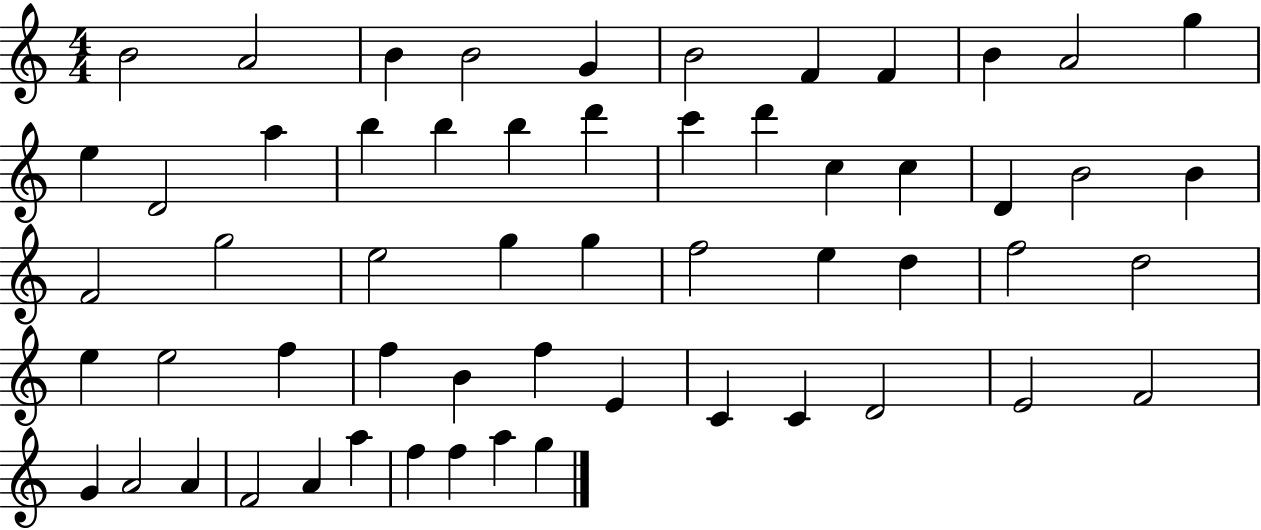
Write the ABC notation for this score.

X:1
T:
M:4/4
L:1/8
K:C
B4 A4 | B2 B4 G2 | B4 F2 F2 | B2 A4 g2 |
e2 D4 a2 | b2 b2 b2 d'2 | c'2 d'2 c2 c2 | D2 B4 B2 |
F4 g4 | e4 g2 g2 | f4 e2 d2 | f4 d4 |
e2 e4 f2 | f2 B2 f2 E2 | C2 C2 D4 | E4 F4 |
G2 A4 A2 | F4 A2 a2 | f2 f2 a2 g2 |]